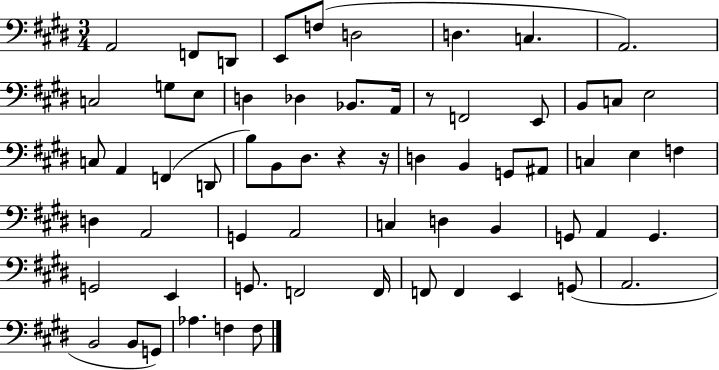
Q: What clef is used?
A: bass